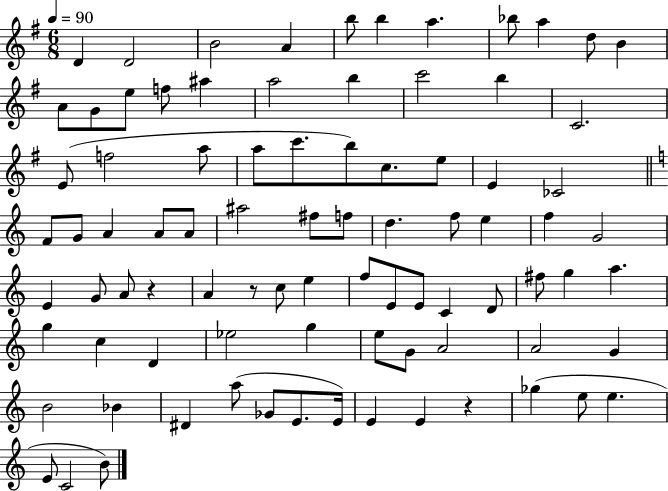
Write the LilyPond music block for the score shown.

{
  \clef treble
  \numericTimeSignature
  \time 6/8
  \key g \major
  \tempo 4 = 90
  d'4 d'2 | b'2 a'4 | b''8 b''4 a''4. | bes''8 a''4 d''8 b'4 | \break a'8 g'8 e''8 f''8 ais''4 | a''2 b''4 | c'''2 b''4 | c'2. | \break e'8( f''2 a''8 | a''8 c'''8. b''8) c''8. e''8 | e'4 ces'2 | \bar "||" \break \key c \major f'8 g'8 a'4 a'8 a'8 | ais''2 fis''8 f''8 | d''4. f''8 e''4 | f''4 g'2 | \break e'4 g'8 a'8 r4 | a'4 r8 c''8 e''4 | f''8 e'8 e'8 c'4 d'8 | fis''8 g''4 a''4. | \break g''4 c''4 d'4 | ees''2 g''4 | e''8 g'8 a'2 | a'2 g'4 | \break b'2 bes'4 | dis'4 a''8( ges'8 e'8. e'16) | e'4 e'4 r4 | ges''4( e''8 e''4. | \break e'8 c'2 b'8) | \bar "|."
}